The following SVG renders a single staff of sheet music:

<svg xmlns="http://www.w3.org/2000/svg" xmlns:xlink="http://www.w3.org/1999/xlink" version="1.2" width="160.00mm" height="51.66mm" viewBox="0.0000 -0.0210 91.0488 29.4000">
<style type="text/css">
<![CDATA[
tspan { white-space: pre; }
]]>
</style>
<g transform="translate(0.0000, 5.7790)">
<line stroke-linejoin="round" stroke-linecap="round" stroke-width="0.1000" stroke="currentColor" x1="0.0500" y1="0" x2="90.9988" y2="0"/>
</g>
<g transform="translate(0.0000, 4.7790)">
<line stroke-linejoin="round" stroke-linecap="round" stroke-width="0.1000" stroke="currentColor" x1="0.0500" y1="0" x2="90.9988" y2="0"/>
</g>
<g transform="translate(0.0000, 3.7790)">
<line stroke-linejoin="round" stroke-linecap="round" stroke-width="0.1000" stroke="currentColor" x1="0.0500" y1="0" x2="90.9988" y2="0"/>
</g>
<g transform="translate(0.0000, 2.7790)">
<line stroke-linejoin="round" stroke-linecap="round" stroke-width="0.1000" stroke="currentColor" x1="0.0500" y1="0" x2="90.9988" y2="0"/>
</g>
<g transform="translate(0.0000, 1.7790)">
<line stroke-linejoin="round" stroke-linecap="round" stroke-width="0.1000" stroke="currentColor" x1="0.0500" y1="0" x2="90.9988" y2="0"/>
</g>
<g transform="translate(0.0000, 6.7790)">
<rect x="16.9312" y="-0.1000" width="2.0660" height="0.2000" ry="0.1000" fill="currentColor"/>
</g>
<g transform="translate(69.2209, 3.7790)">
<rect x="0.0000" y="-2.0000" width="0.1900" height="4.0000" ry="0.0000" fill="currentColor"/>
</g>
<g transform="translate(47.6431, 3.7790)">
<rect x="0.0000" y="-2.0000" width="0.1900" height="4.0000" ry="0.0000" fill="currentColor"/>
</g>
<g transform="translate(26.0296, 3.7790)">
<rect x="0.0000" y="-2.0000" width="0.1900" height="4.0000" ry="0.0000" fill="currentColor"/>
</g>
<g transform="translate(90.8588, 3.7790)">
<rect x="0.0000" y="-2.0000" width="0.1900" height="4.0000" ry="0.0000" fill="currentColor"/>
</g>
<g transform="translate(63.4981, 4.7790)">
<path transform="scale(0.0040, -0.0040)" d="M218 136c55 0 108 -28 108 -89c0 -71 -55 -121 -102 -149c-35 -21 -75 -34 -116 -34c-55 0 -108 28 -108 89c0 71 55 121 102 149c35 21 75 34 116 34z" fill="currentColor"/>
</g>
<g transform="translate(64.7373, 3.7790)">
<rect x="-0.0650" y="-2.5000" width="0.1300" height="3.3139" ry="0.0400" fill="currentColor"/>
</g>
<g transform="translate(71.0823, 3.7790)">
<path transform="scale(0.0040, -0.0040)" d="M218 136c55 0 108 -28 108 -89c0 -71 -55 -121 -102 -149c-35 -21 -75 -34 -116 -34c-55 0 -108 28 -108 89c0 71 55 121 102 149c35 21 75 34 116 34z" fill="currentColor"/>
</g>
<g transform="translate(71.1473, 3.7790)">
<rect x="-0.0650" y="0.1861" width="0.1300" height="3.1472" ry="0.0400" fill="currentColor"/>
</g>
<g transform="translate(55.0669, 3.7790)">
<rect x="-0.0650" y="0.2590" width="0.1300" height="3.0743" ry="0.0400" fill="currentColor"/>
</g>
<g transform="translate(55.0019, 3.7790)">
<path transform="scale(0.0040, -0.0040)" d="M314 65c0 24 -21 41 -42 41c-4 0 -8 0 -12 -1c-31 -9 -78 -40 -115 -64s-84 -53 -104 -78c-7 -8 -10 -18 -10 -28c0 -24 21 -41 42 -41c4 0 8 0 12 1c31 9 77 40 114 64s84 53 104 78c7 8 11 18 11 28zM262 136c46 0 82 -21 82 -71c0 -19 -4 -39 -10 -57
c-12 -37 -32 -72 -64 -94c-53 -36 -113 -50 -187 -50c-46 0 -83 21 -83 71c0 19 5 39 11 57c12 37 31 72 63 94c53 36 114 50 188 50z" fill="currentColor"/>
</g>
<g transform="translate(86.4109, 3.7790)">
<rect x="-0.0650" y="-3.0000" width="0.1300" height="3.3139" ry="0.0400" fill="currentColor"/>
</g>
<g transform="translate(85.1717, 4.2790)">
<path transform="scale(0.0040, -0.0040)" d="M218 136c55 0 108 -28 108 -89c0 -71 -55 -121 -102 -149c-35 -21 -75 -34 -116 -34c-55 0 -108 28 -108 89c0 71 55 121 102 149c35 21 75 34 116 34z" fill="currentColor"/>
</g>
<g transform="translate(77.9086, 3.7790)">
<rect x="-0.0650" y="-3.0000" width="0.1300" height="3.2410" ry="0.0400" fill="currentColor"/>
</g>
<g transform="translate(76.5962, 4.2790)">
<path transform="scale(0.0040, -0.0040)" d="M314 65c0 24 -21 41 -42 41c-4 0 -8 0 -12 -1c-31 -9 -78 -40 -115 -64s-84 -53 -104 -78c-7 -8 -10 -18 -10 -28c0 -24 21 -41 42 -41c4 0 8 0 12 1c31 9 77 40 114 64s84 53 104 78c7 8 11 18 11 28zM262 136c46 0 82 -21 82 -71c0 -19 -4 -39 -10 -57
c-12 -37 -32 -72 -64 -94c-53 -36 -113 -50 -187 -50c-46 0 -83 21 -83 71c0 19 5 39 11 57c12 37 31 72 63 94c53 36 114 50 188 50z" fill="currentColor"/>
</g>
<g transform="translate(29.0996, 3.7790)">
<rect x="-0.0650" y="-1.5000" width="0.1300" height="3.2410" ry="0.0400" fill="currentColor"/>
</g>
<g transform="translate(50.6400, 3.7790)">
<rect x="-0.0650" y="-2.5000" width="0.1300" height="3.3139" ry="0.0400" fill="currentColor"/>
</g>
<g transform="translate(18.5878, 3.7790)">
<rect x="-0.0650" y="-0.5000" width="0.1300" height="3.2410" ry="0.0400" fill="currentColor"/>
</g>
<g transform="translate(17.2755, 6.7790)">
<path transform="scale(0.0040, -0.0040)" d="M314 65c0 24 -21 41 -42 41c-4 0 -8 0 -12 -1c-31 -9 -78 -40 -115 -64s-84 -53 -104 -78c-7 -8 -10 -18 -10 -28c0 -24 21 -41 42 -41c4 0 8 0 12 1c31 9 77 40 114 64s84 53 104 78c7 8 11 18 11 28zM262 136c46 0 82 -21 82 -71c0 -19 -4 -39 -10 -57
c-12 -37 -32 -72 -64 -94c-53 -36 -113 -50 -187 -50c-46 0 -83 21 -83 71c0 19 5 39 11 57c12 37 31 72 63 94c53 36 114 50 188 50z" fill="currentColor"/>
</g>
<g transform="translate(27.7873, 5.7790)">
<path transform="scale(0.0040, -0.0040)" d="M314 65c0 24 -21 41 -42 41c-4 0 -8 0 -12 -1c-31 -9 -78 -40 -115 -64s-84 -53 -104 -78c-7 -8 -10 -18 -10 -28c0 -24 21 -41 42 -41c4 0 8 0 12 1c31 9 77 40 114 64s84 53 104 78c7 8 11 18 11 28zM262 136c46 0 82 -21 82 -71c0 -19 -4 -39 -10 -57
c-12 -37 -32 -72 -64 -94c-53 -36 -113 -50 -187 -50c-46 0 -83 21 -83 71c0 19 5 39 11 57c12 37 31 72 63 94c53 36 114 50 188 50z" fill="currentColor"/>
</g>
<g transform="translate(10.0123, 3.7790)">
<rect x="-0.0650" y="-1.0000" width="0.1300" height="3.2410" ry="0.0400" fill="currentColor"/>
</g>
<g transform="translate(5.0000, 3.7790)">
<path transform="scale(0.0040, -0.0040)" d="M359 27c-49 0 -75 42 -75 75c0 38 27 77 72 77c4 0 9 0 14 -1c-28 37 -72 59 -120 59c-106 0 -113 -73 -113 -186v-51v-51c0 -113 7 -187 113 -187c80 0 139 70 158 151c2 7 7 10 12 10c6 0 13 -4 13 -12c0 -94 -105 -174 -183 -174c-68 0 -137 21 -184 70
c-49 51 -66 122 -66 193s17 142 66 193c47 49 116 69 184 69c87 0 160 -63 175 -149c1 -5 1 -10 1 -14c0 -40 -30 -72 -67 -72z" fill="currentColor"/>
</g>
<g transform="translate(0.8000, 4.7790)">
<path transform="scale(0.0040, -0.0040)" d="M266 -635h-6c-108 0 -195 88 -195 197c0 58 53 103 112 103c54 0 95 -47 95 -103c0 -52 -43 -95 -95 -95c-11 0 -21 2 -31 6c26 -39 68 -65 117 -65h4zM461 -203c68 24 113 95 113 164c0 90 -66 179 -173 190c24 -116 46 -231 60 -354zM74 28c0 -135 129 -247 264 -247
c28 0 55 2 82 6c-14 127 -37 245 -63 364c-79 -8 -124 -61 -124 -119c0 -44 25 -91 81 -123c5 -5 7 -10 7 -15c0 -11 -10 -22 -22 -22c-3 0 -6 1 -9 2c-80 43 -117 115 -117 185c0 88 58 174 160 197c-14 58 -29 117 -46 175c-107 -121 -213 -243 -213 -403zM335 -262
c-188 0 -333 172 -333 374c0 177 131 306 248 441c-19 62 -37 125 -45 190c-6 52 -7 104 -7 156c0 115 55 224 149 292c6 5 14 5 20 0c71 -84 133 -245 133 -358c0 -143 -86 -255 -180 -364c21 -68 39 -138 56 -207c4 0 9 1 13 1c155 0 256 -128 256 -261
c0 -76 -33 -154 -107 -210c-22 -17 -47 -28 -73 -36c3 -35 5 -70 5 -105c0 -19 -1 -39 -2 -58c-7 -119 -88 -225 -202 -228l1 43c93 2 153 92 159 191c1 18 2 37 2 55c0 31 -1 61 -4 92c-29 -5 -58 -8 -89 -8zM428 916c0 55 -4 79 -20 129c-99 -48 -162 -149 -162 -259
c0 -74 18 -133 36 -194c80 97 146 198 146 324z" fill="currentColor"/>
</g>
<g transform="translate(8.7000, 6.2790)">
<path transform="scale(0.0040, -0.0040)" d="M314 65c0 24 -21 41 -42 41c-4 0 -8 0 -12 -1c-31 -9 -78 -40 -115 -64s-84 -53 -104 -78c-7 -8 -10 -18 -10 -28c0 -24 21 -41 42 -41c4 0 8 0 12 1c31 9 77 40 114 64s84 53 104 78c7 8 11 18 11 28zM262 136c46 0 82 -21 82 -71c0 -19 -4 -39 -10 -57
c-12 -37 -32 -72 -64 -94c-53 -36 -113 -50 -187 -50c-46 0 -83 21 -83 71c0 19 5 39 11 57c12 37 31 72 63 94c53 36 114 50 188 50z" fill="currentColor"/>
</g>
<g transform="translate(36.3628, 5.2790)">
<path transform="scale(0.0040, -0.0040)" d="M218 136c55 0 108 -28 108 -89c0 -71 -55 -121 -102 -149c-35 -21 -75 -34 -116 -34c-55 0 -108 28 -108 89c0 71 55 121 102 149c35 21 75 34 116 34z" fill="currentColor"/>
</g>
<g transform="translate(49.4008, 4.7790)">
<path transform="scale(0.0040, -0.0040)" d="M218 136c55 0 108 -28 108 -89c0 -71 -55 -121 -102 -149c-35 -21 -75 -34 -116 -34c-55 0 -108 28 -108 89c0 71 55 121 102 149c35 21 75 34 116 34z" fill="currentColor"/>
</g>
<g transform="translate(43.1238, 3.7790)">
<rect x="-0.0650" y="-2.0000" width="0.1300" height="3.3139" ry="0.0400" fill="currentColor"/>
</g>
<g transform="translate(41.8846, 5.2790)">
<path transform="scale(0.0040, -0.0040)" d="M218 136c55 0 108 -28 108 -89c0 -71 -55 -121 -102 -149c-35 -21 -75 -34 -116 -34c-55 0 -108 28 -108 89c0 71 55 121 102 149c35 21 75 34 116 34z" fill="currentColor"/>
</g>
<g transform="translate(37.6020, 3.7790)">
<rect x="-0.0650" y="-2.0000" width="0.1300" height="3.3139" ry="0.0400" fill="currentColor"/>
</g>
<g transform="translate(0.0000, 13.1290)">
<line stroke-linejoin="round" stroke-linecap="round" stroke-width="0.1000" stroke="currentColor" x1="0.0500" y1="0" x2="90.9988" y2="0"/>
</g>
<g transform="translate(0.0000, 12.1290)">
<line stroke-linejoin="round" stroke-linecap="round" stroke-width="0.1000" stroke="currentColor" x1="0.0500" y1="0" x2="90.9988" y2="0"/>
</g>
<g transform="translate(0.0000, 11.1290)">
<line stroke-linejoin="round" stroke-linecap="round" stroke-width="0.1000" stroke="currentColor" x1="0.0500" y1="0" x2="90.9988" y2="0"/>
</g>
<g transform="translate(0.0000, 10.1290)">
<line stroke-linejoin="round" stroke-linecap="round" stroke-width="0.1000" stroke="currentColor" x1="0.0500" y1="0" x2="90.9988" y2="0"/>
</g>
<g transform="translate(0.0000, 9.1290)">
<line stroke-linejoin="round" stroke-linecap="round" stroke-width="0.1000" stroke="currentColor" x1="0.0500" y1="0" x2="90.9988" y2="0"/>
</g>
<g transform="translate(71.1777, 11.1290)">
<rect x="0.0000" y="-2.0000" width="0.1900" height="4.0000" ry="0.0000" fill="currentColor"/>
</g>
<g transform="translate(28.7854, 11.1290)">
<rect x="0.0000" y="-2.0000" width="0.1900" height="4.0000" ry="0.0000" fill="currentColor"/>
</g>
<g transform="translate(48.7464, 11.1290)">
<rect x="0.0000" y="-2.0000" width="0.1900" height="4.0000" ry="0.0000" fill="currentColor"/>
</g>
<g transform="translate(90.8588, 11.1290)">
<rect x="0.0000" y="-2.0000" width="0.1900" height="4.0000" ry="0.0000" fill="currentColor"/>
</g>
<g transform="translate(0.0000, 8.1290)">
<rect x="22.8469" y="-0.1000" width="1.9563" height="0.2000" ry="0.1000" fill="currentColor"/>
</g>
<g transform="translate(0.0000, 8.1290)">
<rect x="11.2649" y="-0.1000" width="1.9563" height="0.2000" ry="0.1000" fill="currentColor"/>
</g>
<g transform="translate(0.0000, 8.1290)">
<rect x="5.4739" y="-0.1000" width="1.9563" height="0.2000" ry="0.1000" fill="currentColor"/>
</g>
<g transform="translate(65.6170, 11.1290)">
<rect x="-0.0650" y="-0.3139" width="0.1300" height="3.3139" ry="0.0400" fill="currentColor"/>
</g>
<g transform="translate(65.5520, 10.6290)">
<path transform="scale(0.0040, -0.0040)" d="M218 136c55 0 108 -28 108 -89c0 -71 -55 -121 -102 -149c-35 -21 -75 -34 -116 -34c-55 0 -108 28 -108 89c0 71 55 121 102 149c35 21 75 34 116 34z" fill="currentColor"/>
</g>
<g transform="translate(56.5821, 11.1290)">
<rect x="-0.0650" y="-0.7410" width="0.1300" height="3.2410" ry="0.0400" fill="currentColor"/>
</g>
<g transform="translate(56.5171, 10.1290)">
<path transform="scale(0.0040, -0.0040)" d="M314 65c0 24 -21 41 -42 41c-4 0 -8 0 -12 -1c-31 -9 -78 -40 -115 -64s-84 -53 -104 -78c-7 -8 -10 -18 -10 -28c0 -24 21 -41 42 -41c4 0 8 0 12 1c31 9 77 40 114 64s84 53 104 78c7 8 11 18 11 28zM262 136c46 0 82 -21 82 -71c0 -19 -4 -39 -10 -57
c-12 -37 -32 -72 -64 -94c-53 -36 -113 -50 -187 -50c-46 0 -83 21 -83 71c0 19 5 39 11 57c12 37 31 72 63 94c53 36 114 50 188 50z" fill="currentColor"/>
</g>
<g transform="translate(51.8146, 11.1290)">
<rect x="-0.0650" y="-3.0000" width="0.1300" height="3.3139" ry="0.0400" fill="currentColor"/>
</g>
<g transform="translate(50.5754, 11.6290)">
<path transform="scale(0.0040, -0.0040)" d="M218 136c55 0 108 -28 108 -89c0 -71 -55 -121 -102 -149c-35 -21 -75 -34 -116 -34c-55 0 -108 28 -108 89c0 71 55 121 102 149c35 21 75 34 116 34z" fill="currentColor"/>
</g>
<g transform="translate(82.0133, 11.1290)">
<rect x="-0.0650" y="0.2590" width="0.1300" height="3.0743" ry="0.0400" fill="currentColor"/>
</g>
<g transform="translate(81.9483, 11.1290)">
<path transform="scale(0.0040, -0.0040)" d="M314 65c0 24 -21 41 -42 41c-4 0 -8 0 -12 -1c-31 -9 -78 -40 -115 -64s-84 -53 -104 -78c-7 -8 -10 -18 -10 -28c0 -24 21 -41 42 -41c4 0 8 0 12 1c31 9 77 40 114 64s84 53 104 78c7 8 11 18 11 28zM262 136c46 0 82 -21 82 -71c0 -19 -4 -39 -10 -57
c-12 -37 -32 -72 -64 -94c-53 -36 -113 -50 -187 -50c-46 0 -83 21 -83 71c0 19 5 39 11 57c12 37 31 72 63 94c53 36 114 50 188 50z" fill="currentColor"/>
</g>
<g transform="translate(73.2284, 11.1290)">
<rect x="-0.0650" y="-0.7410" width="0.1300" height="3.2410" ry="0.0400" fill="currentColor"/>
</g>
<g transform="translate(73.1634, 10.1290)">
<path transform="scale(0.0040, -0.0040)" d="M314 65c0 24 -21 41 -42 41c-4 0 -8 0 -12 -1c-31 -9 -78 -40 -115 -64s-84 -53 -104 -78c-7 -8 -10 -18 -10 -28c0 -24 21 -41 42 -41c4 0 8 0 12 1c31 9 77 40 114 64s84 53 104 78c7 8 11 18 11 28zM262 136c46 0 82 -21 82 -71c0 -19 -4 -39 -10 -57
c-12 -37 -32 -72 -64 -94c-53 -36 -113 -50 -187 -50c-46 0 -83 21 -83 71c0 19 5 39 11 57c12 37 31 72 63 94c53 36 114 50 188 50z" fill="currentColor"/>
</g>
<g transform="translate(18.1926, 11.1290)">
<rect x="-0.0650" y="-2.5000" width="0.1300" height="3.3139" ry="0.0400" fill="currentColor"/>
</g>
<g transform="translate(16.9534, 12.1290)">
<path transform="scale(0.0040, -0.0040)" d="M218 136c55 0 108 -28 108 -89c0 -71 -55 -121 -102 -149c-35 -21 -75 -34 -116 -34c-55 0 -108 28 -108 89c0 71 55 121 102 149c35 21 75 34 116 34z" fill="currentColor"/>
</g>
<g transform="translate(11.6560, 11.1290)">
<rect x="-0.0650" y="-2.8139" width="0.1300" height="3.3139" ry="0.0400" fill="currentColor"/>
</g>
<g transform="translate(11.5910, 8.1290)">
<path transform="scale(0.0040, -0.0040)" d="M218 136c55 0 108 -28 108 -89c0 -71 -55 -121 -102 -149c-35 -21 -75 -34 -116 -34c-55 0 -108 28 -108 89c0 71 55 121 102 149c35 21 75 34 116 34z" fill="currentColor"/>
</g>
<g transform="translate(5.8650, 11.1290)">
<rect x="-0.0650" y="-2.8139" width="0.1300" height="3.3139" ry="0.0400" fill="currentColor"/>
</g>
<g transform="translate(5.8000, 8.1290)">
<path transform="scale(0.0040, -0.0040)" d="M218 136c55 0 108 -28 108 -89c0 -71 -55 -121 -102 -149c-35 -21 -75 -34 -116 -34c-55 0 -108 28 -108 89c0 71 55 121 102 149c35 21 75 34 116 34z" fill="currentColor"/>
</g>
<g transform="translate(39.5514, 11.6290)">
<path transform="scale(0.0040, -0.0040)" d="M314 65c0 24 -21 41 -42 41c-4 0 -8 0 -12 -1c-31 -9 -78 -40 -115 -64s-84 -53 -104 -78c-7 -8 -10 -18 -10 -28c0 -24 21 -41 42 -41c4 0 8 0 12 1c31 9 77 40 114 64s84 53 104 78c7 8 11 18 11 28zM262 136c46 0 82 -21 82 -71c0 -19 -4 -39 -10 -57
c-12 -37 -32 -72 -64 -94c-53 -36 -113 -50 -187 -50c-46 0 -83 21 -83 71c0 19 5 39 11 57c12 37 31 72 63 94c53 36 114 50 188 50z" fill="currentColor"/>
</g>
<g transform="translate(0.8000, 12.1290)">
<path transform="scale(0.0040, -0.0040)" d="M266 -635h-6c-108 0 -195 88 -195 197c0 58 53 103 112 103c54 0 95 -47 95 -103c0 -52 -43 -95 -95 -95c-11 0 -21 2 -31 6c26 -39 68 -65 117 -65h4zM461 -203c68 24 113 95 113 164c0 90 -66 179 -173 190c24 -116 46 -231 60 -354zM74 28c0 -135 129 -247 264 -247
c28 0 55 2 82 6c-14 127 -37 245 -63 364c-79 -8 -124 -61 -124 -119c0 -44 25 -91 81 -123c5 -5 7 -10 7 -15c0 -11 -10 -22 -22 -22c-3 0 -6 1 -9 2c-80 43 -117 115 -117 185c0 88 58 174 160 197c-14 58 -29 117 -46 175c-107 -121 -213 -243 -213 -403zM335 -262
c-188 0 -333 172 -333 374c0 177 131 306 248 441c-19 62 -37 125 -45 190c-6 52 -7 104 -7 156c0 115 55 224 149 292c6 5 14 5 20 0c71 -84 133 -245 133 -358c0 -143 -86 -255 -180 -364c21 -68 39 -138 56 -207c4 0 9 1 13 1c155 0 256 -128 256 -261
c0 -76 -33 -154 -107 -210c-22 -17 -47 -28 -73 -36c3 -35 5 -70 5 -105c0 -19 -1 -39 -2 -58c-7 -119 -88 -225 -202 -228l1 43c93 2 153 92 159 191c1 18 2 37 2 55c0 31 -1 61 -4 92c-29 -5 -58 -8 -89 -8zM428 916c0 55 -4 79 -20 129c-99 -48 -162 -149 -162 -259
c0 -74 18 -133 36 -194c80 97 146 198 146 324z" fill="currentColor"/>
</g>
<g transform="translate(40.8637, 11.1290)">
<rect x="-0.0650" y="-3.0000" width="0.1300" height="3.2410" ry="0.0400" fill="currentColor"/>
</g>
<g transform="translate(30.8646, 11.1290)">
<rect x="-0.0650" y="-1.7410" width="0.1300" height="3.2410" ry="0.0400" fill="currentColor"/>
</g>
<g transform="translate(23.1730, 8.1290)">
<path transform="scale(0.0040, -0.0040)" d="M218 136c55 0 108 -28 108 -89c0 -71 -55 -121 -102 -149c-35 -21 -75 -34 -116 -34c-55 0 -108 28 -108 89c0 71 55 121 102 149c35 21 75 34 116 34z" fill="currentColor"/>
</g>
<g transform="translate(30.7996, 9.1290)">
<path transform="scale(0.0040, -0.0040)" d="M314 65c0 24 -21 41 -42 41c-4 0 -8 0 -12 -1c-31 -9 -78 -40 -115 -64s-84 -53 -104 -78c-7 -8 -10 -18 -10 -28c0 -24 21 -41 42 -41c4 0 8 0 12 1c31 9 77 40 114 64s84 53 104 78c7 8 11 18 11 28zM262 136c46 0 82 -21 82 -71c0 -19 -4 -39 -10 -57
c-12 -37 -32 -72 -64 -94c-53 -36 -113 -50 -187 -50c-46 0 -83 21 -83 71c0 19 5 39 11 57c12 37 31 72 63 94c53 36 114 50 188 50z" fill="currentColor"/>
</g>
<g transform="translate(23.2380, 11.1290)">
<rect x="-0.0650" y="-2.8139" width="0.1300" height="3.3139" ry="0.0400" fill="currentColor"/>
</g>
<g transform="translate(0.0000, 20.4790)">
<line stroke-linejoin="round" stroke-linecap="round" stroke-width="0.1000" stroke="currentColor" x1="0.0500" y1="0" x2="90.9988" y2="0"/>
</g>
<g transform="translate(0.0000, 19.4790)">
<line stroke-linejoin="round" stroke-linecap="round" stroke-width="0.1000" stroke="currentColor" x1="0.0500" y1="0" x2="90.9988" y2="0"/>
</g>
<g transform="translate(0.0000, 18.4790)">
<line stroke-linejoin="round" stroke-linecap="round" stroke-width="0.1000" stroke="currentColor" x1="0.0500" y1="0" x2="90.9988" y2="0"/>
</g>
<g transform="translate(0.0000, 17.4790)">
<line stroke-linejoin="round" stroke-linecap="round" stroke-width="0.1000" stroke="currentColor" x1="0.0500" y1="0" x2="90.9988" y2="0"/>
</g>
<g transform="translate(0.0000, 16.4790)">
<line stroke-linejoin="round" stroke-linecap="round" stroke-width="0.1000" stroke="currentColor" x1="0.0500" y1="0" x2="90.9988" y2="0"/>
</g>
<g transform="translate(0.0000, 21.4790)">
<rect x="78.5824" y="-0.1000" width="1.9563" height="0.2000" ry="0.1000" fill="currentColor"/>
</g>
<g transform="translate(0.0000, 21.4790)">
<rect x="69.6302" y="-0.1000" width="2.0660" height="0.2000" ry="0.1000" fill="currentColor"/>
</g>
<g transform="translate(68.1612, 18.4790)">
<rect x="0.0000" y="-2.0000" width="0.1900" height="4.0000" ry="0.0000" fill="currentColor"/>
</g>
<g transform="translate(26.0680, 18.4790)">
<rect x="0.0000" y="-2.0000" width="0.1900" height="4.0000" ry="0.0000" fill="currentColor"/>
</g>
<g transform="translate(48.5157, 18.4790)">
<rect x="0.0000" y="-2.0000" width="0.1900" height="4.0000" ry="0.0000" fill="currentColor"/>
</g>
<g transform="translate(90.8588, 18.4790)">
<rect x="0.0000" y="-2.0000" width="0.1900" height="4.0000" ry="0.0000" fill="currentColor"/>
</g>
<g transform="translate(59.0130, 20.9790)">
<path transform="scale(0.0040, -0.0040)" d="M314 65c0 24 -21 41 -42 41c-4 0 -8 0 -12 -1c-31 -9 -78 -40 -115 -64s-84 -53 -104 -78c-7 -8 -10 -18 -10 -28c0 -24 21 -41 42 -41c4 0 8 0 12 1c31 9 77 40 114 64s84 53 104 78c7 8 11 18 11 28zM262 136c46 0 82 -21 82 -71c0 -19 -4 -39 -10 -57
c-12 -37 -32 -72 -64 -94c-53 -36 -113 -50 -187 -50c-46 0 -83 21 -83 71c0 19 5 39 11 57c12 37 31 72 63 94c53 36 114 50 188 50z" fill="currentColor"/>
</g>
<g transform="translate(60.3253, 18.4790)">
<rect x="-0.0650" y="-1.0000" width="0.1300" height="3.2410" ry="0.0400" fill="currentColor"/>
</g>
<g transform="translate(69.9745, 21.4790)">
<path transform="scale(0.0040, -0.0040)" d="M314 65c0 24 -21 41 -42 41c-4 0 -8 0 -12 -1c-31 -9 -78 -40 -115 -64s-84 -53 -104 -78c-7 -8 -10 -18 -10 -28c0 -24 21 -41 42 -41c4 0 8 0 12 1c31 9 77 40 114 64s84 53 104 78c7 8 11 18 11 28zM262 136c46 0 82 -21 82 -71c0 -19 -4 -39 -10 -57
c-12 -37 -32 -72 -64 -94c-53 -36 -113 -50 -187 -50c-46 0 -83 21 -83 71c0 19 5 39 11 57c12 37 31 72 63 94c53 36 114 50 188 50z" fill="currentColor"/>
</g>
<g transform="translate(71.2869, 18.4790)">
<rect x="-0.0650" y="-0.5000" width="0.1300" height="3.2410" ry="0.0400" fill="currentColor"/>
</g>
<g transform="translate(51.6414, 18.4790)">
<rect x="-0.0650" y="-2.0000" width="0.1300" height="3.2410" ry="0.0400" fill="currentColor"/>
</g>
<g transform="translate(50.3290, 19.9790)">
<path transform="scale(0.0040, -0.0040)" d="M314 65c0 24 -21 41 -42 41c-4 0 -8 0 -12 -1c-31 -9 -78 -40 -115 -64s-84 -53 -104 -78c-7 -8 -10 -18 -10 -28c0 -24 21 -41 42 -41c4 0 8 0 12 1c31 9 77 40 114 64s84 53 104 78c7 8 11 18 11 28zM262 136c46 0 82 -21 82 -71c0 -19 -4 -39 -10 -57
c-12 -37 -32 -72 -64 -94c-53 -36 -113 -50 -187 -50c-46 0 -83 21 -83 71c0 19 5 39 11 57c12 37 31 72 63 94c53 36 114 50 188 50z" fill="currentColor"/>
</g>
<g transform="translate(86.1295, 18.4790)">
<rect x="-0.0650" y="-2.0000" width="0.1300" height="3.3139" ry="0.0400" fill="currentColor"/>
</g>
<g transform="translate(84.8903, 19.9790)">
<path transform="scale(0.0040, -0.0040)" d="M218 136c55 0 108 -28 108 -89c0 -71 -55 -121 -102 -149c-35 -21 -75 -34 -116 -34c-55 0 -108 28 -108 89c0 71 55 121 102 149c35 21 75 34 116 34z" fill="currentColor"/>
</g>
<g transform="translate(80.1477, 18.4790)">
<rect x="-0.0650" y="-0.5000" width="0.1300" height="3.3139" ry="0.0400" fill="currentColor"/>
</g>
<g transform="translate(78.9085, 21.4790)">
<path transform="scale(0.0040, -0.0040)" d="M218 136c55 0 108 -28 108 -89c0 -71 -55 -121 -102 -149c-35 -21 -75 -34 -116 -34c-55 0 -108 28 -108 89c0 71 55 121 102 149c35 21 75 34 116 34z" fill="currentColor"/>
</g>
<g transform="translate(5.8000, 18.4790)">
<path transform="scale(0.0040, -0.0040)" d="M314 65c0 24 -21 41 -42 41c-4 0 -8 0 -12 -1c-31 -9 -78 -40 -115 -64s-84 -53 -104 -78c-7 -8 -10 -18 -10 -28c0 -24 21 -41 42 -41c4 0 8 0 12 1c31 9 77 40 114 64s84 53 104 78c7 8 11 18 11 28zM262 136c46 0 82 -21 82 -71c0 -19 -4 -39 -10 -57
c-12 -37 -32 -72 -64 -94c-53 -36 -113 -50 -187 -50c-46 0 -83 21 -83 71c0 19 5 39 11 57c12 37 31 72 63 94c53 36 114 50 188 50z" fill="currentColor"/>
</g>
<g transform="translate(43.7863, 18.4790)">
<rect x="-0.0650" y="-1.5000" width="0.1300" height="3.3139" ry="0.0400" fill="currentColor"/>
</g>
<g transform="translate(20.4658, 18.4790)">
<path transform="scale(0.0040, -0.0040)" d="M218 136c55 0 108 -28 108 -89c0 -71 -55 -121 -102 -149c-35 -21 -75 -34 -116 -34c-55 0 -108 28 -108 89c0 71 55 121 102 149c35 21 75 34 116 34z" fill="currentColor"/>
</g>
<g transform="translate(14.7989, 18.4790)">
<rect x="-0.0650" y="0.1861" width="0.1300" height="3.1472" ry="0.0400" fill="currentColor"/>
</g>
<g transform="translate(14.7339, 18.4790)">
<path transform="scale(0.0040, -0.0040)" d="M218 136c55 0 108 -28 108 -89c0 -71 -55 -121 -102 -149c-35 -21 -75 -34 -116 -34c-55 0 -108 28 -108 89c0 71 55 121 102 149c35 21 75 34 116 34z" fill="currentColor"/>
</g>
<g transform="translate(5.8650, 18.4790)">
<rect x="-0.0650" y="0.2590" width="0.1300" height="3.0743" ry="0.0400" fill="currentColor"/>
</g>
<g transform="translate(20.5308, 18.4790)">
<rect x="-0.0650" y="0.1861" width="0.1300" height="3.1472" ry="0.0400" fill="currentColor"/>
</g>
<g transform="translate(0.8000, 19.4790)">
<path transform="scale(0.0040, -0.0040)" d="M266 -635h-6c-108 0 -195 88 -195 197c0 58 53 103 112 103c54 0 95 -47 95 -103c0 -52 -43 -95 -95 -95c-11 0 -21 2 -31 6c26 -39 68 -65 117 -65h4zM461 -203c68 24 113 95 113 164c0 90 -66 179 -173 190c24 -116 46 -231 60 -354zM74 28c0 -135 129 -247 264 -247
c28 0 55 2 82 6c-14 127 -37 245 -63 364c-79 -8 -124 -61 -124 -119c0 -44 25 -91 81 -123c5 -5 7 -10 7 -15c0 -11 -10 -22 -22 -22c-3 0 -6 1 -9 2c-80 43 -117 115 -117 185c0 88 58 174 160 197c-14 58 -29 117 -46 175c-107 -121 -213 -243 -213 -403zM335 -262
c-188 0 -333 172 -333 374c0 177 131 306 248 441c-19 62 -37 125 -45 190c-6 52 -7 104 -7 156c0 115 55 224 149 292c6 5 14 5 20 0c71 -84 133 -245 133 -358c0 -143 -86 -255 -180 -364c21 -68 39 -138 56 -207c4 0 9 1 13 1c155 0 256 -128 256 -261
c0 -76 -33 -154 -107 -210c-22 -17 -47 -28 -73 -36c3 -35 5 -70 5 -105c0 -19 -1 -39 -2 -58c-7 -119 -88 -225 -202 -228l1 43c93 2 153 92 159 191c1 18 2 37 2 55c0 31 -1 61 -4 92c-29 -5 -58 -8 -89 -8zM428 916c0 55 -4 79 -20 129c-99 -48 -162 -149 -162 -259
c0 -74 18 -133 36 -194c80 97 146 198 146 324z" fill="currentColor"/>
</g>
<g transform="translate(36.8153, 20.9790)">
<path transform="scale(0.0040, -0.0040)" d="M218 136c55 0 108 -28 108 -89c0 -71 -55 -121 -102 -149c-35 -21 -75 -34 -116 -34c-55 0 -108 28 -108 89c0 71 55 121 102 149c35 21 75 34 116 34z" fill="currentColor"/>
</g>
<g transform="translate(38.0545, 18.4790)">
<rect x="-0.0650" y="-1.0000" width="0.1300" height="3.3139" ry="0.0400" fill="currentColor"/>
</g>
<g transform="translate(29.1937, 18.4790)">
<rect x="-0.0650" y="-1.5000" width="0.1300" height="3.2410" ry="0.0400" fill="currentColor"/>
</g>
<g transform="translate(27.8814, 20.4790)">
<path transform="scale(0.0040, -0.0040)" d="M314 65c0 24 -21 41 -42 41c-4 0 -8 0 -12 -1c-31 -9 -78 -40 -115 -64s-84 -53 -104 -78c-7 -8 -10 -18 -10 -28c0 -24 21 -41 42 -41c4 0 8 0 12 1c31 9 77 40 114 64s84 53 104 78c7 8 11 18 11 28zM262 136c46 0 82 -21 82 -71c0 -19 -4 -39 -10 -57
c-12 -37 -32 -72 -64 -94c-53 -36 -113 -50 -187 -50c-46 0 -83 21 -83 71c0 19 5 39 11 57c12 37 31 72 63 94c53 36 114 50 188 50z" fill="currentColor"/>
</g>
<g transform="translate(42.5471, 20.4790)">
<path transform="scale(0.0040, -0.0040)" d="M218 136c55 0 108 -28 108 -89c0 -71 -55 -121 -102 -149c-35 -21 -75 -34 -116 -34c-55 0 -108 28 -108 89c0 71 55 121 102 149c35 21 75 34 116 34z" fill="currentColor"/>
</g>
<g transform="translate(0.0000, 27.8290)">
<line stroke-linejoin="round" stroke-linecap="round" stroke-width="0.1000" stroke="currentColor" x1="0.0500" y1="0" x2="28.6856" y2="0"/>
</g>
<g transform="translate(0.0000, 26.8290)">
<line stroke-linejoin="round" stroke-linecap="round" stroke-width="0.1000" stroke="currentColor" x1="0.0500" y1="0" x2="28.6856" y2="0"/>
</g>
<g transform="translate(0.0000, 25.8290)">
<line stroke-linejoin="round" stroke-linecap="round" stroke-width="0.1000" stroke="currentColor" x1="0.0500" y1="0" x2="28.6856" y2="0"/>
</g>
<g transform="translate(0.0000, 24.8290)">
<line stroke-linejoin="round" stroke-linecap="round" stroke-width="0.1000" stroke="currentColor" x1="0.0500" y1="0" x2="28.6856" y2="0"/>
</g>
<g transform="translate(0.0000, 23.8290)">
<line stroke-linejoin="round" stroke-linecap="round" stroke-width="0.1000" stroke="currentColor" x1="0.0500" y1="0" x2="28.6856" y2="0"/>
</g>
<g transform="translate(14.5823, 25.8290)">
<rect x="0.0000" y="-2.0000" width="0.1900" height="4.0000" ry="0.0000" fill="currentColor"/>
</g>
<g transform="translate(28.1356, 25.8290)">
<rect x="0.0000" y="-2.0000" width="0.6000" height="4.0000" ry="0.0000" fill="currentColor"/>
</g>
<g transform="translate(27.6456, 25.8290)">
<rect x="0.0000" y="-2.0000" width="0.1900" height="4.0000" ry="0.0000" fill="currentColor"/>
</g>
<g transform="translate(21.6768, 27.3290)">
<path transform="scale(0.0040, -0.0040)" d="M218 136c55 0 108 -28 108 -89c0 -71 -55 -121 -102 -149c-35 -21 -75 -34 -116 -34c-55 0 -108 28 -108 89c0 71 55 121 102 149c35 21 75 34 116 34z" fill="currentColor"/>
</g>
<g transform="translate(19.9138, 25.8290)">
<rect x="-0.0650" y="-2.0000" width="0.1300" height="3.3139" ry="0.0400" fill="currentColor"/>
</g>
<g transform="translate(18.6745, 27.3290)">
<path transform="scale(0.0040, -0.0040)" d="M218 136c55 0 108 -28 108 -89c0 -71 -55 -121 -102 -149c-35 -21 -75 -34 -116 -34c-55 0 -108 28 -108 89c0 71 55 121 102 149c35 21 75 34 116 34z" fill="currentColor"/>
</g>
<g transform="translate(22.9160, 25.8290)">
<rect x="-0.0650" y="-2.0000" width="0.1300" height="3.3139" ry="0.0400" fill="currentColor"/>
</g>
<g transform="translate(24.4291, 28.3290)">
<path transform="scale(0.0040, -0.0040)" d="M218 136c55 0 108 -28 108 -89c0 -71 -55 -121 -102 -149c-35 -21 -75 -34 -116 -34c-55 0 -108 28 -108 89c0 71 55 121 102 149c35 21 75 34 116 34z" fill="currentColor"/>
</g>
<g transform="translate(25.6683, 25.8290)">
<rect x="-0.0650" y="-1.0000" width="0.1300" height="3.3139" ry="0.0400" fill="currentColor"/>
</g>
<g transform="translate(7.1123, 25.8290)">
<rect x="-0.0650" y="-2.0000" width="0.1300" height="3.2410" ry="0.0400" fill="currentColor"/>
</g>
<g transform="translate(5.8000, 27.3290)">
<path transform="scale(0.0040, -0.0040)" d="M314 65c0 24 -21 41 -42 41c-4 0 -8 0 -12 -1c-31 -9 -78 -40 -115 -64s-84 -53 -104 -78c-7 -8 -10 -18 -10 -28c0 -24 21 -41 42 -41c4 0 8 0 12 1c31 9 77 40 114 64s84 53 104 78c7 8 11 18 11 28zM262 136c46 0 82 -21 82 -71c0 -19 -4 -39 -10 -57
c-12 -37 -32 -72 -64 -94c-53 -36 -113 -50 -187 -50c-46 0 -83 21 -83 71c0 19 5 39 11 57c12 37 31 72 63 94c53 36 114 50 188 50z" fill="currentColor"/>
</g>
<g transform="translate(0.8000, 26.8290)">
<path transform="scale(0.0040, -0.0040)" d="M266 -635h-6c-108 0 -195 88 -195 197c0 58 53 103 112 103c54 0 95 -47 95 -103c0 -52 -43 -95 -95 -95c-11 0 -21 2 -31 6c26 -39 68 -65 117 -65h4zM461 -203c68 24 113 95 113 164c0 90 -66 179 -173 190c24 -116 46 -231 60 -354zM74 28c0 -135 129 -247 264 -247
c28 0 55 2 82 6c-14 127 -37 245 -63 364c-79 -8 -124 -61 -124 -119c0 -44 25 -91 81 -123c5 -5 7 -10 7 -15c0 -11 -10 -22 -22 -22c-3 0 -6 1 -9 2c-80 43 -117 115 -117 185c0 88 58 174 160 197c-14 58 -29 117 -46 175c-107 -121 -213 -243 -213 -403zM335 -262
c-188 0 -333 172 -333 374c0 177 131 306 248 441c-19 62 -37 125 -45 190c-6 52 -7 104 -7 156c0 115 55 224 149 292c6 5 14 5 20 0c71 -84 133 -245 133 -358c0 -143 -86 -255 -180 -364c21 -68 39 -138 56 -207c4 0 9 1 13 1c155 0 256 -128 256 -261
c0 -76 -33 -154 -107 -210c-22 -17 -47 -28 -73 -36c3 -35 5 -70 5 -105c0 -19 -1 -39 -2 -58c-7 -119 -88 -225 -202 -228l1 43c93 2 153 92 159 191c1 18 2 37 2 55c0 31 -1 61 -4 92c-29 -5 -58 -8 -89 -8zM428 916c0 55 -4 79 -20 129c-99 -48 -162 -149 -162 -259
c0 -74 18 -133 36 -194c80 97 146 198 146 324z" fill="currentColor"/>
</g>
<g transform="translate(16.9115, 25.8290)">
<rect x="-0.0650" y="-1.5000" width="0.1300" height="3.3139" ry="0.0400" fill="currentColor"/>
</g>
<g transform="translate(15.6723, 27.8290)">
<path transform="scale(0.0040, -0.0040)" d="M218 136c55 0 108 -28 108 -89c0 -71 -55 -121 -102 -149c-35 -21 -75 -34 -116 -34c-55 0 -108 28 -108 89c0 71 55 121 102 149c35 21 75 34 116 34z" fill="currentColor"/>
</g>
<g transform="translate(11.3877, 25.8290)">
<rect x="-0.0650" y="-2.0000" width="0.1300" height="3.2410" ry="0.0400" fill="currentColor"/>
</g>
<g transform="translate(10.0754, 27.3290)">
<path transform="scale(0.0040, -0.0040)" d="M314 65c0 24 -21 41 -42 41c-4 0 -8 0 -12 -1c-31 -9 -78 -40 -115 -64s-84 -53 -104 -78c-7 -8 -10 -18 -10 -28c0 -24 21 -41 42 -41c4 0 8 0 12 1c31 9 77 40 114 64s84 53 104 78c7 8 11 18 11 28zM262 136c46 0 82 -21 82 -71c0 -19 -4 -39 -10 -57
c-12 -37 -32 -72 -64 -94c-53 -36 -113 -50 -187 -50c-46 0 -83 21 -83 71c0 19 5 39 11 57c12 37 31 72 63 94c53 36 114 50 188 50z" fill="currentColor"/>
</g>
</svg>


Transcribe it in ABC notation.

X:1
T:
M:C
L:1/8
K:C
D4 C4 | E4 F2 F2 | G2 B4 G2 | B2 A4 A2 |
a2 a2 G2 a2 | f4 A4 | A2 d4 c2 | d4 B4 |
B4 B2 B2 | E4 D2 E2 | F4 D4 | C4 C2 F2 |
F4 F4 | E2 F2 F2 D2 |]